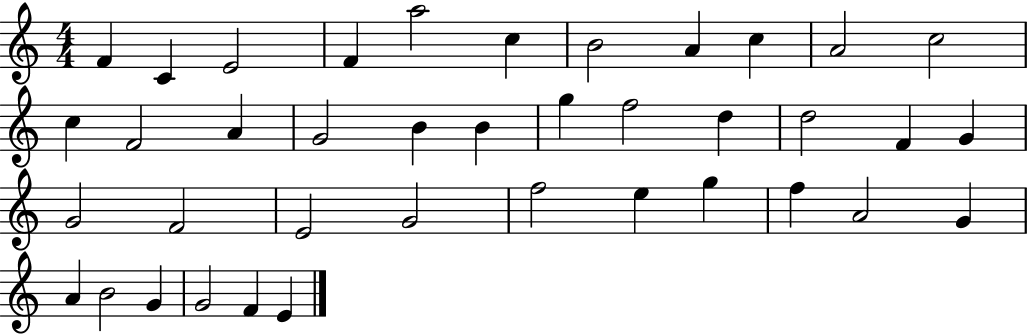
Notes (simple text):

F4/q C4/q E4/h F4/q A5/h C5/q B4/h A4/q C5/q A4/h C5/h C5/q F4/h A4/q G4/h B4/q B4/q G5/q F5/h D5/q D5/h F4/q G4/q G4/h F4/h E4/h G4/h F5/h E5/q G5/q F5/q A4/h G4/q A4/q B4/h G4/q G4/h F4/q E4/q